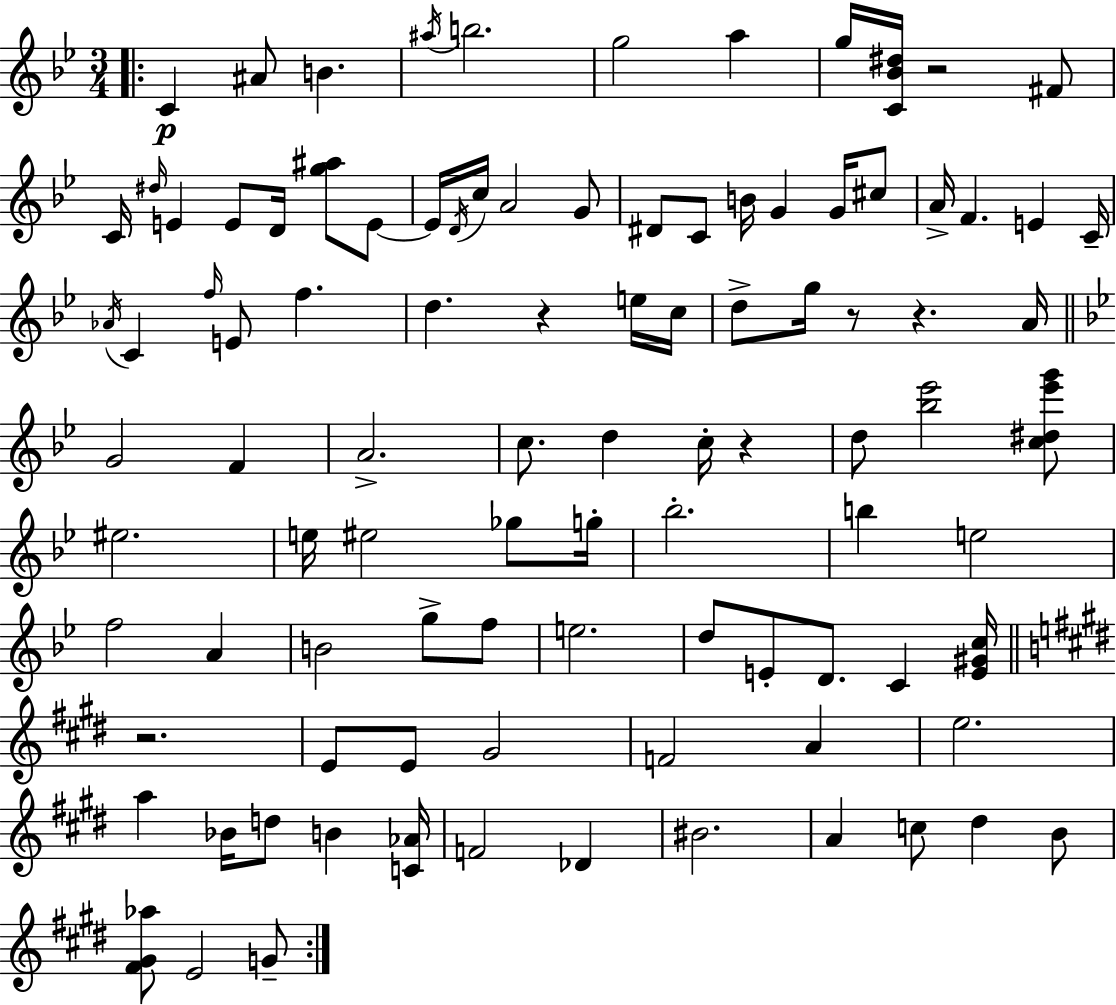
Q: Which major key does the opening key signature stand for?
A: Bb major